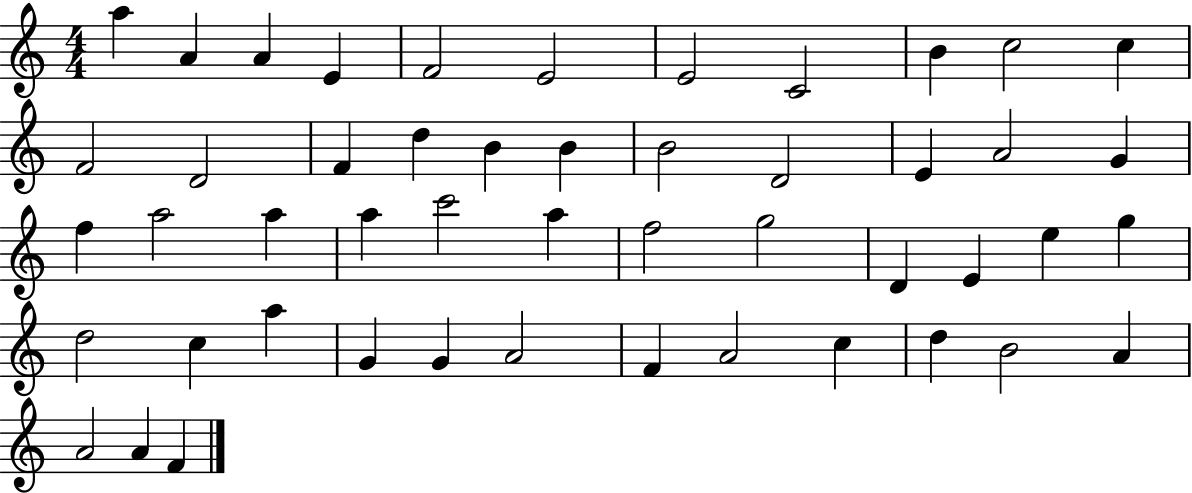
{
  \clef treble
  \numericTimeSignature
  \time 4/4
  \key c \major
  a''4 a'4 a'4 e'4 | f'2 e'2 | e'2 c'2 | b'4 c''2 c''4 | \break f'2 d'2 | f'4 d''4 b'4 b'4 | b'2 d'2 | e'4 a'2 g'4 | \break f''4 a''2 a''4 | a''4 c'''2 a''4 | f''2 g''2 | d'4 e'4 e''4 g''4 | \break d''2 c''4 a''4 | g'4 g'4 a'2 | f'4 a'2 c''4 | d''4 b'2 a'4 | \break a'2 a'4 f'4 | \bar "|."
}